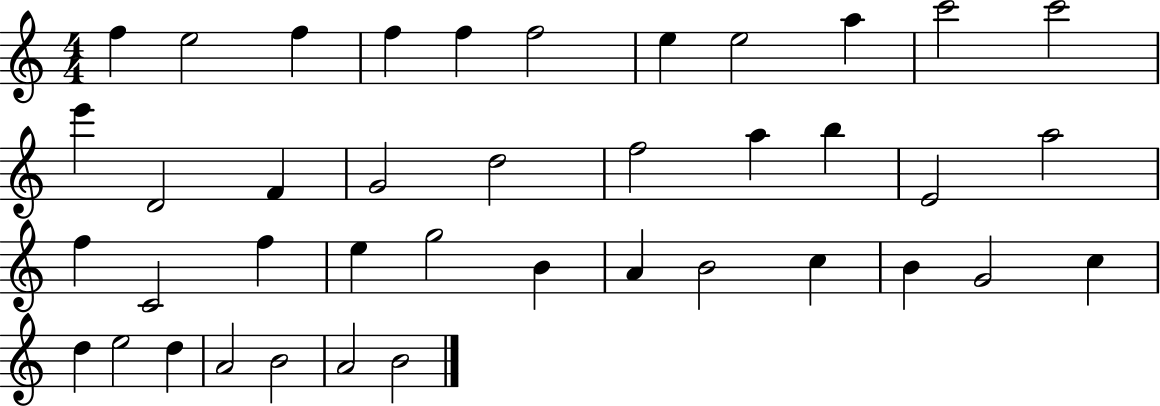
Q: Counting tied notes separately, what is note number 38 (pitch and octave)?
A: B4